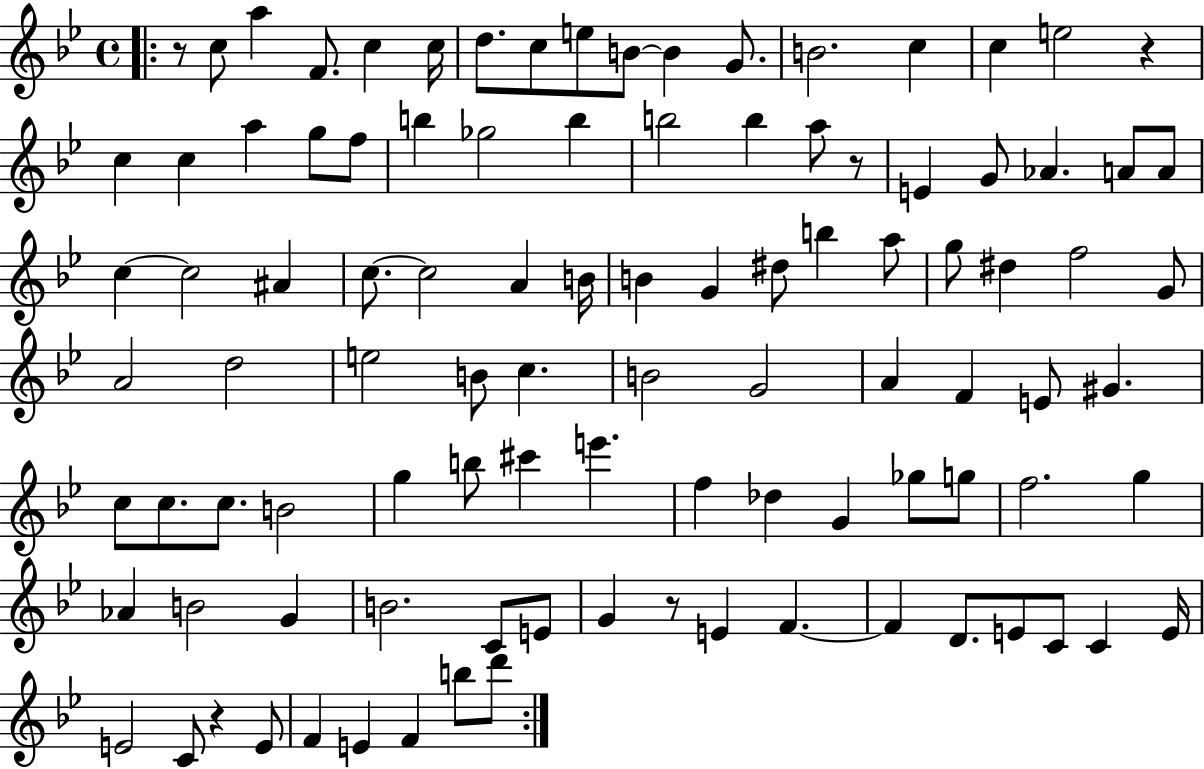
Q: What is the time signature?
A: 4/4